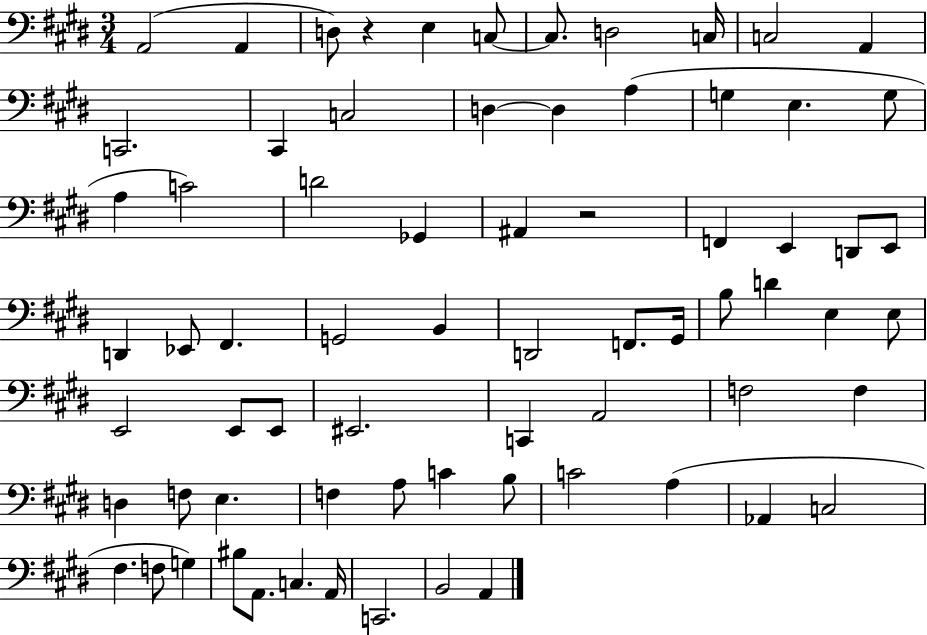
X:1
T:
M:3/4
L:1/8
K:E clef=bass
(A,,4 A,,2 | =D,) z2 E,2 =C,- | =C,3/2 =D,4 =C,/2 | =C,4 A,,2 |
=C,,6 | C,,2 =C,4 | =D,2- =D,2 (A,2 | =G,2 E,3 =G, |
A,2 =C4) | =D4 _G,,2 | ^A,,2 z4 | =F,,2 E,,2 =D,, E,, |
=D,,2 _E,, F,,3 | =G,,4 B,,2 | =D,,4 =F,,3/2 G,,/2 | B, =D2 E,2 E, |
E,,4 E,, E,, | ^E,,6 | =C,,2 A,,4 | =F,4 =F,2 |
=D,2 =F, E,3 | =F,2 A, =C2 B, | =C4 (A,2 | _A,,2 =C,4 |
F,3 =F, =G,2) | ^B, A,,3/2 =C,3 A,,/2 | =C,,6 | B,,4 A,,2 |]